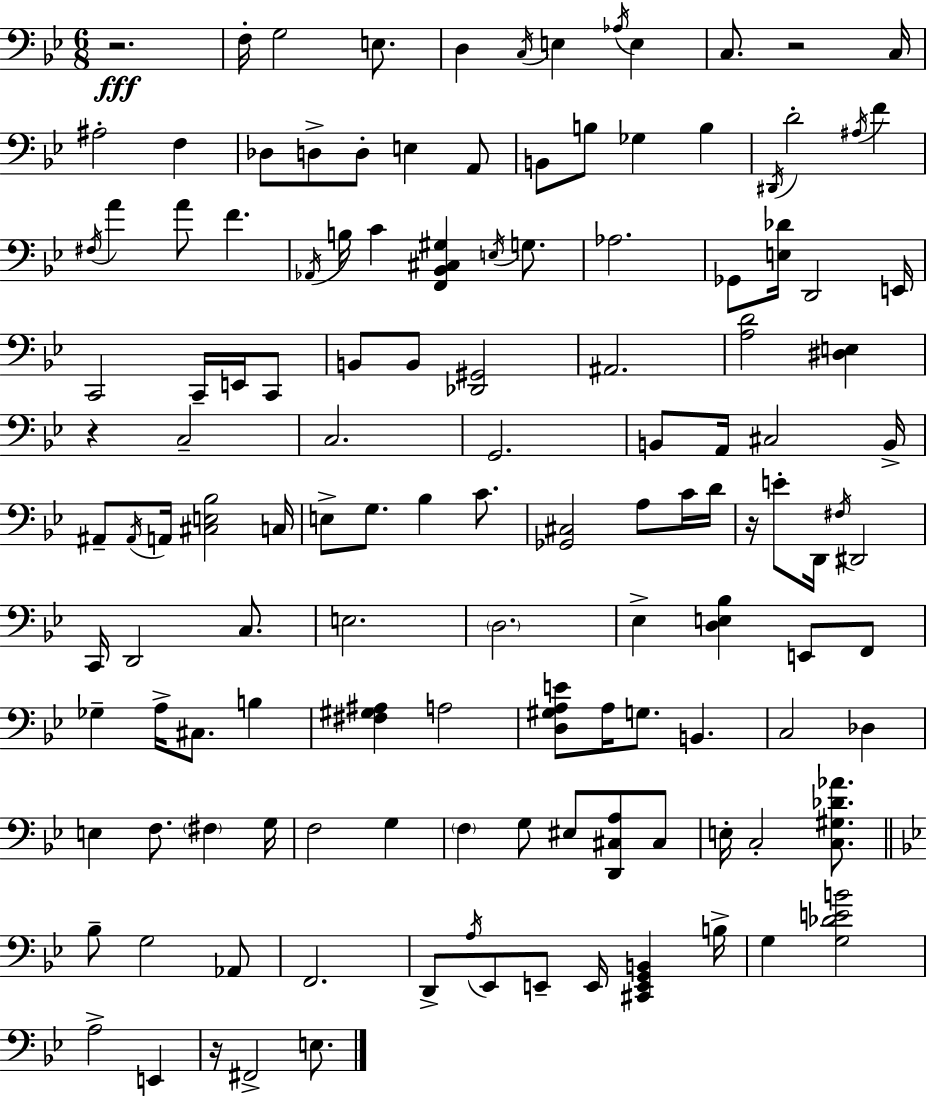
R/h. F3/s G3/h E3/e. D3/q {C3/s} E3/q {Ab3/s} E3/q C3/e. R/h C3/s A#3/h F3/q Db3/e D3/e D3/e E3/q A2/e B2/e B3/e Gb3/q B3/q {D#2/s} D4/h {A#3/s} F4/q {F#3/s} A4/q A4/e F4/q. {Ab2/s} B3/s C4/q [F2,Bb2,C#3,G#3]/q {E3/s} G3/e. Ab3/h. Gb2/e [E3,Db4]/s D2/h E2/s C2/h C2/s E2/s C2/e B2/e B2/e [Db2,G#2]/h A#2/h. [A3,D4]/h [D#3,E3]/q R/q C3/h C3/h. G2/h. B2/e A2/s C#3/h B2/s A#2/e {A#2/s} A2/s [C#3,E3,Bb3]/h C3/s E3/e G3/e. Bb3/q C4/e. [Gb2,C#3]/h A3/e C4/s D4/s R/s E4/e D2/s {F#3/s} D#2/h C2/s D2/h C3/e. E3/h. D3/h. Eb3/q [D3,E3,Bb3]/q E2/e F2/e Gb3/q A3/s C#3/e. B3/q [F#3,G#3,A#3]/q A3/h [D3,G#3,A3,E4]/e A3/s G3/e. B2/q. C3/h Db3/q E3/q F3/e. F#3/q G3/s F3/h G3/q F3/q G3/e E#3/e [D2,C#3,A3]/e C#3/e E3/s C3/h [C3,G#3,Db4,Ab4]/e. Bb3/e G3/h Ab2/e F2/h. D2/e {A3/s} Eb2/e E2/e E2/s [C#2,E2,G2,B2]/q B3/s G3/q [G3,Db4,E4,B4]/h A3/h E2/q R/s F#2/h E3/e.